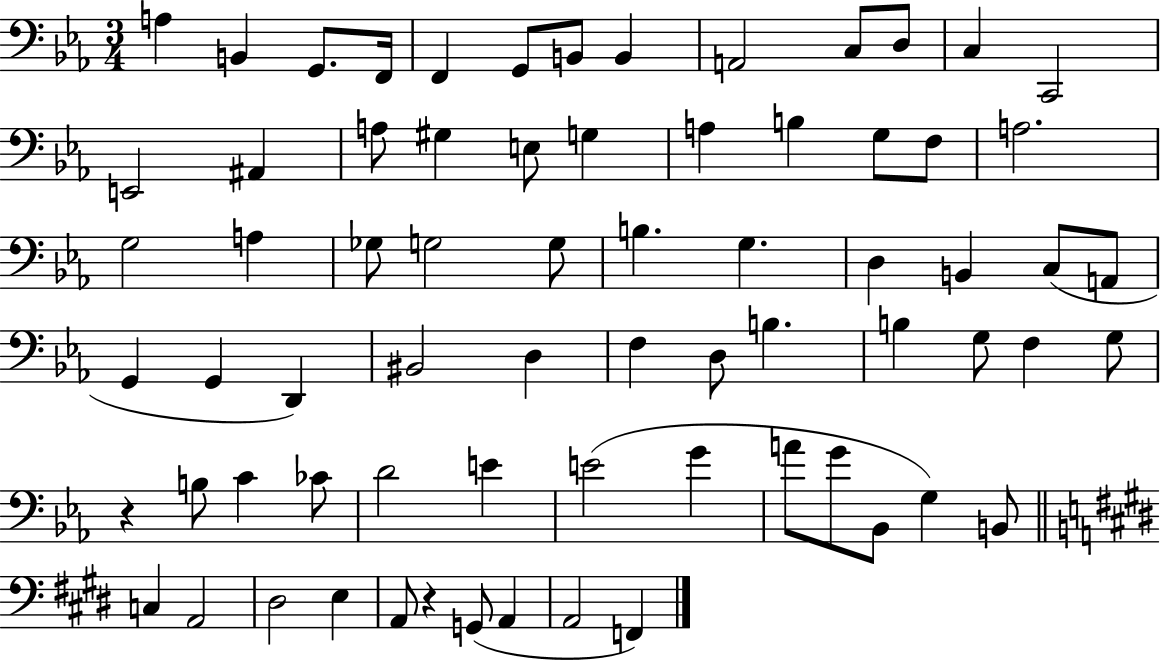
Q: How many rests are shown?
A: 2